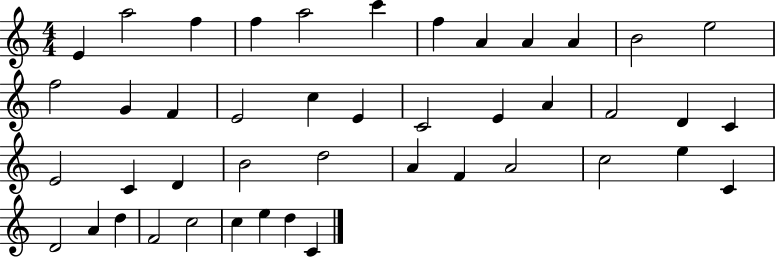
X:1
T:
M:4/4
L:1/8
K:C
E2 a4 f2 | f2 a4 c'2 | f2 A2 A2 A2 | B4 e4 |
f4 G2 F2 | E4 c2 E2 | C4 E2 A2 | F4 D2 C2 |
E4 C2 D2 | B4 d4 | A2 F2 A4 | c4 e2 C2 |
D4 A2 d2 | F4 c4 | c2 e2 d2 C2 |]